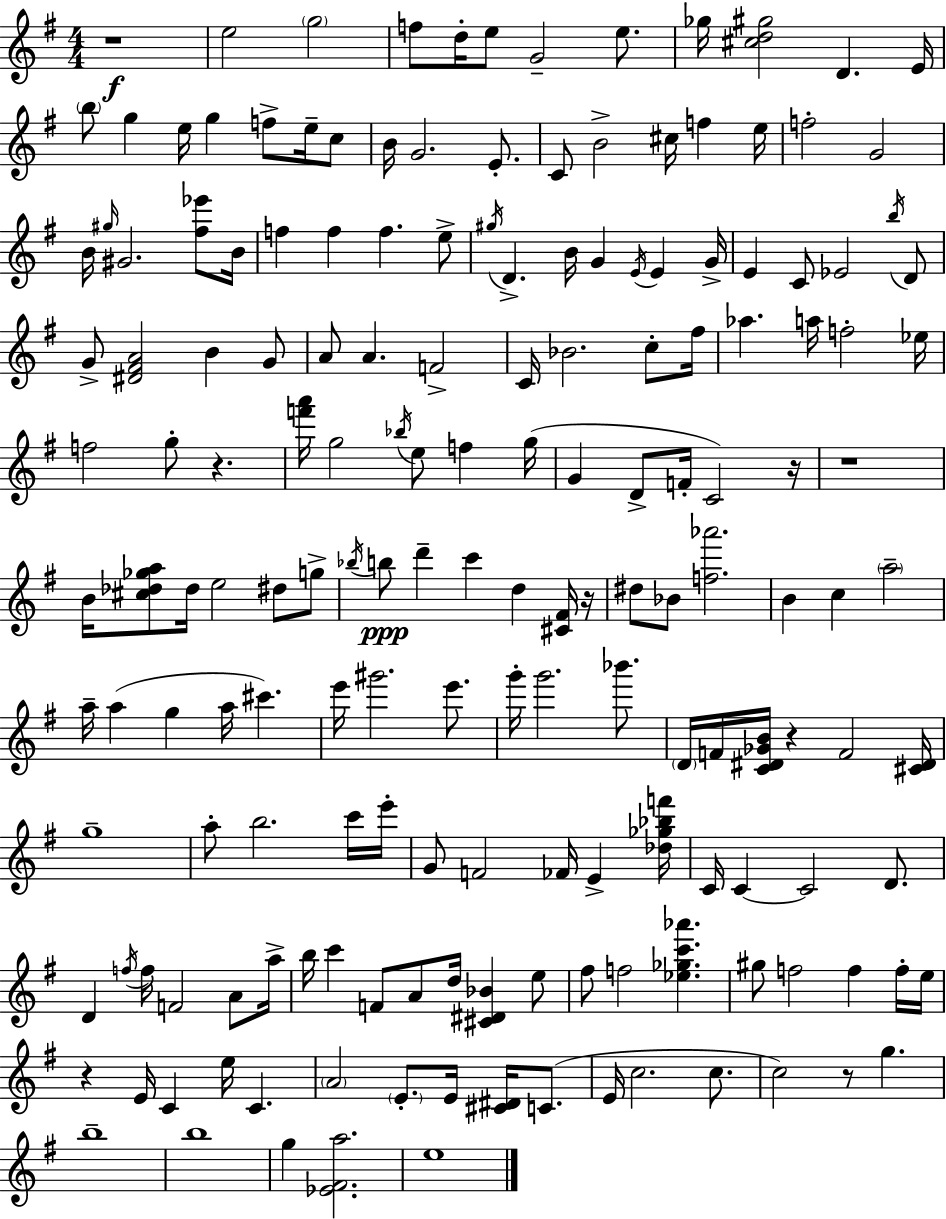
{
  \clef treble
  \numericTimeSignature
  \time 4/4
  \key e \minor
  r1\f | e''2 \parenthesize g''2 | f''8 d''16-. e''8 g'2-- e''8. | ges''16 <cis'' d'' gis''>2 d'4. e'16 | \break \parenthesize b''8 g''4 e''16 g''4 f''8-> e''16-- c''8 | b'16 g'2. e'8.-. | c'8 b'2-> cis''16 f''4 e''16 | f''2-. g'2 | \break b'16 \grace { gis''16 } gis'2. <fis'' ees'''>8 b'16 | f''4 f''4 f''4. e''8-> | \acciaccatura { gis''16 } d'4.-> b'16 g'4 \acciaccatura { e'16 } e'4 g'16-> | e'4 c'8 ees'2 \acciaccatura { b''16 } d'8 | \break g'8-> <dis' fis' a'>2 b'4 g'8 | a'8 a'4. f'2-> | c'16 bes'2. c''8-. fis''16 | aes''4. a''16 f''2-. ees''16 | \break f''2 g''8-. r4. | <f''' a'''>16 g''2 \acciaccatura { bes''16 } e''8 f''4 g''16( | g'4 d'8-> f'16-. c'2) r16 | r1 | \break b'16 <cis'' des'' ges'' a''>8 des''16 e''2 dis''8 g''8-> | \acciaccatura { bes''16 }\ppp b''8 d'''4-- c'''4 d''4 <cis' fis'>16 r16 | dis''8 bes'8 <f'' aes'''>2. | b'4 c''4 \parenthesize a''2-- | \break a''16-- a''4( g''4 a''16 cis'''4.) | e'''16 gis'''2. e'''8. | g'''16-. g'''2. bes'''8. | \parenthesize d'16 f'16 <c' dis' ges' b'>16 r4 f'2 <cis' dis'>16 | \break g''1-- | a''8-. b''2. c'''16 e'''16-. | g'8 f'2 fes'16 e'4-> <des'' ges'' bes'' f'''>16 | c'16 c'4~ c'2 d'8. | \break d'4 \acciaccatura { f''16 } f''16 f'2 a'8 a''16-> | b''16 c'''4 f'8 a'8 d''16 <cis' dis' bes'>4 e''8 | fis''8 f''2 <ees'' ges'' c''' aes'''>4. | gis''8 f''2 f''4 f''16-. e''16 | \break r4 e'16 c'4 e''16 c'4. | \parenthesize a'2 \parenthesize e'8.-. e'16 <cis' dis'>16 c'8.( | e'16 c''2. c''8. | c''2) r8 g''4. | \break b''1-- | b''1 | g''4 <ees' fis' a''>2. | e''1 | \break \bar "|."
}